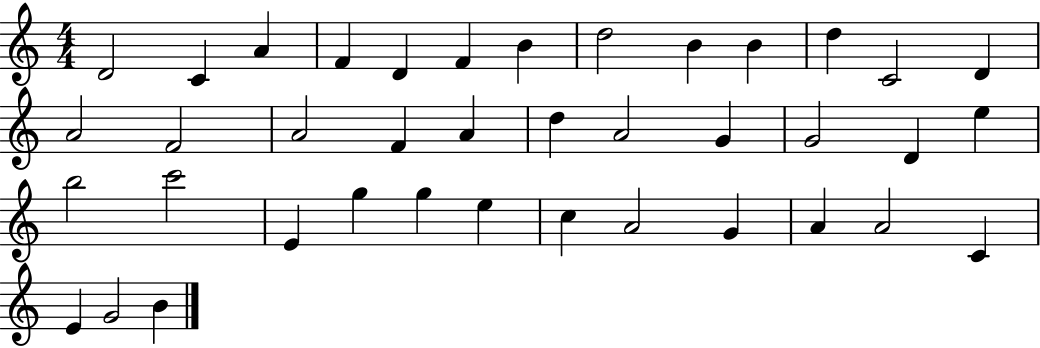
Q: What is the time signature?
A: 4/4